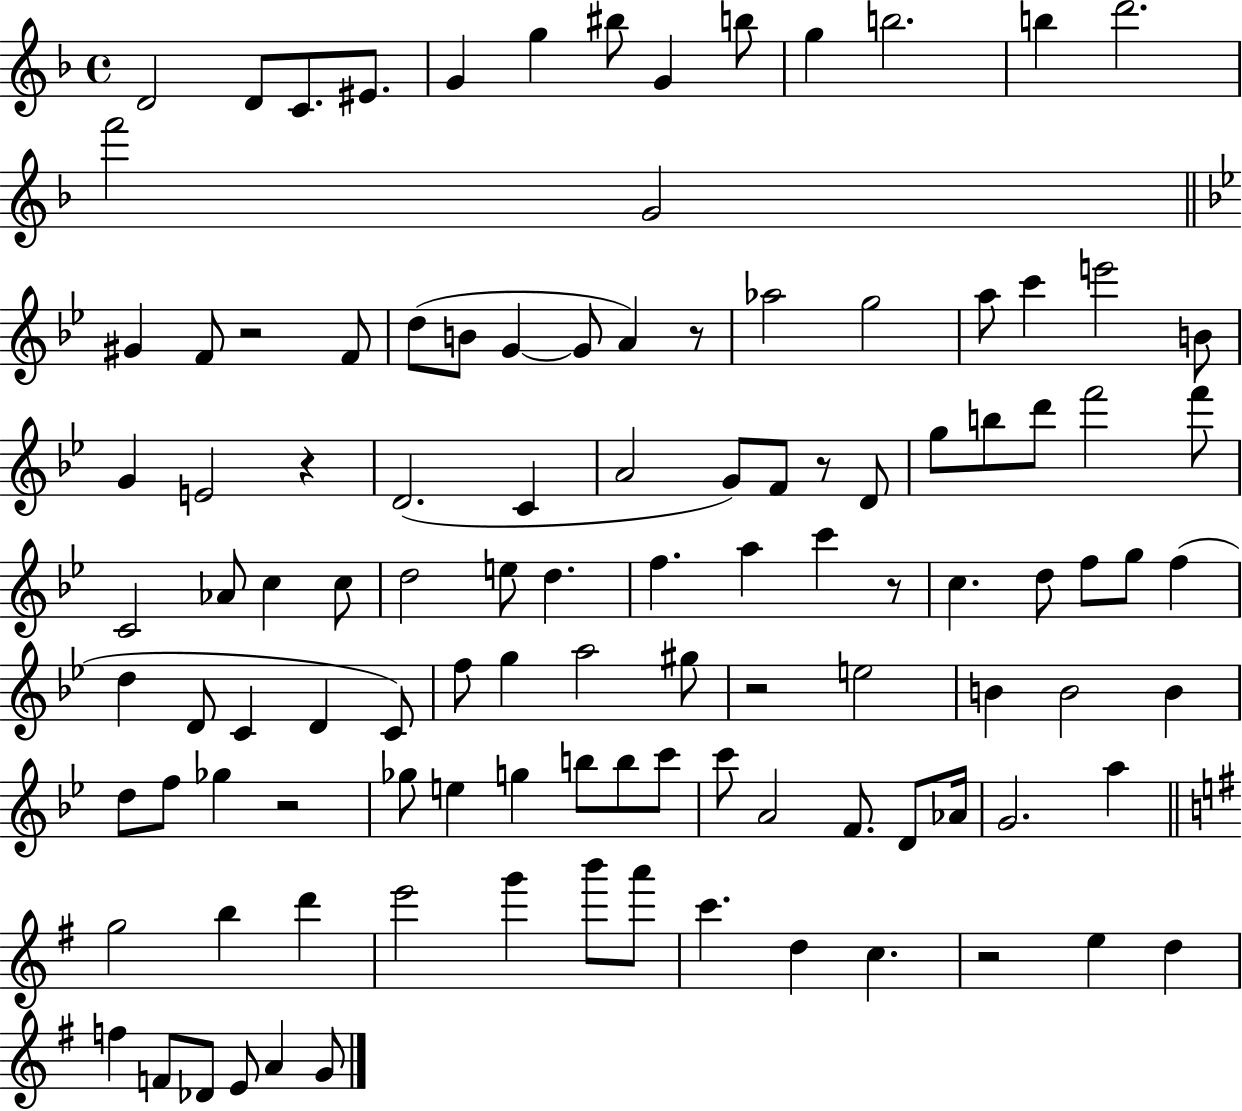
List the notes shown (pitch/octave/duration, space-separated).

D4/h D4/e C4/e. E#4/e. G4/q G5/q B#5/e G4/q B5/e G5/q B5/h. B5/q D6/h. F6/h G4/h G#4/q F4/e R/h F4/e D5/e B4/e G4/q G4/e A4/q R/e Ab5/h G5/h A5/e C6/q E6/h B4/e G4/q E4/h R/q D4/h. C4/q A4/h G4/e F4/e R/e D4/e G5/e B5/e D6/e F6/h F6/e C4/h Ab4/e C5/q C5/e D5/h E5/e D5/q. F5/q. A5/q C6/q R/e C5/q. D5/e F5/e G5/e F5/q D5/q D4/e C4/q D4/q C4/e F5/e G5/q A5/h G#5/e R/h E5/h B4/q B4/h B4/q D5/e F5/e Gb5/q R/h Gb5/e E5/q G5/q B5/e B5/e C6/e C6/e A4/h F4/e. D4/e Ab4/s G4/h. A5/q G5/h B5/q D6/q E6/h G6/q B6/e A6/e C6/q. D5/q C5/q. R/h E5/q D5/q F5/q F4/e Db4/e E4/e A4/q G4/e